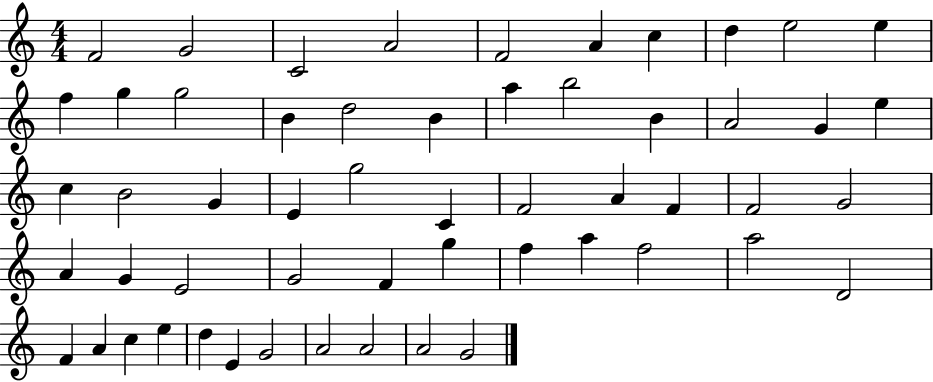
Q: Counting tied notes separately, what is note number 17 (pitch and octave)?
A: A5